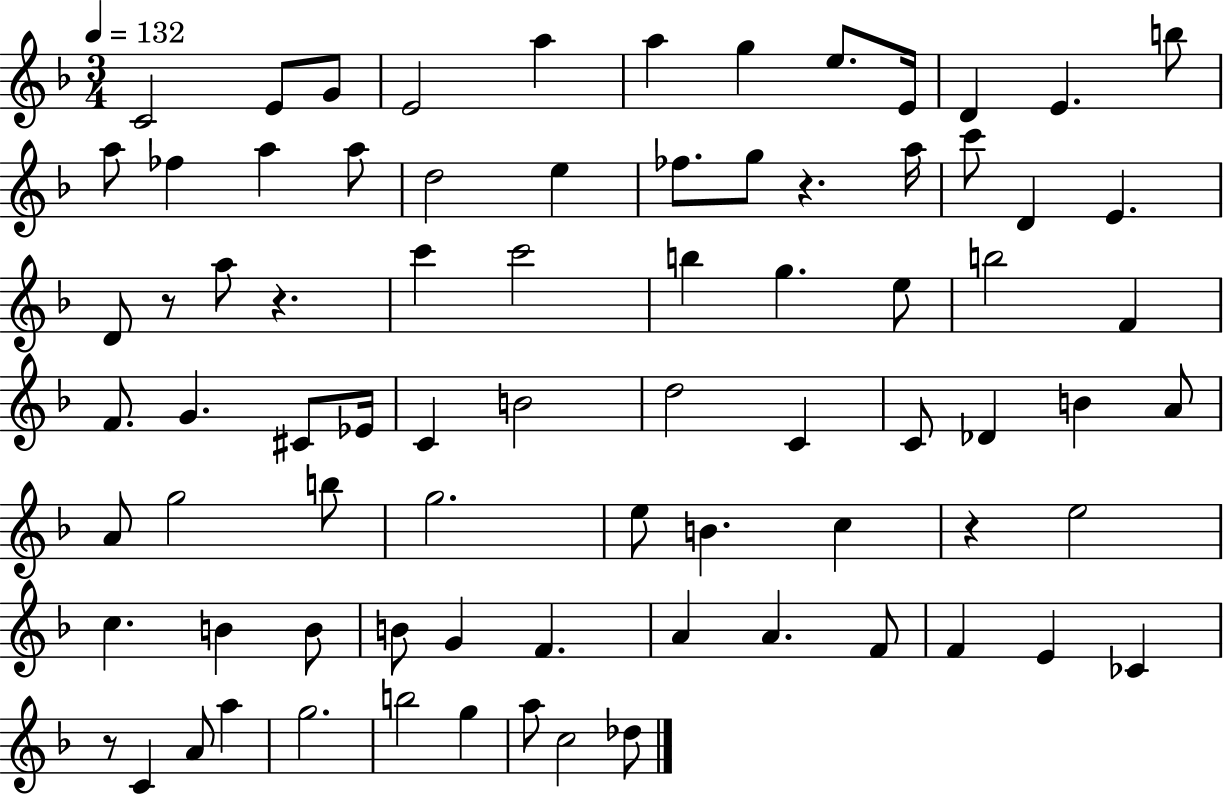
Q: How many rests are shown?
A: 5